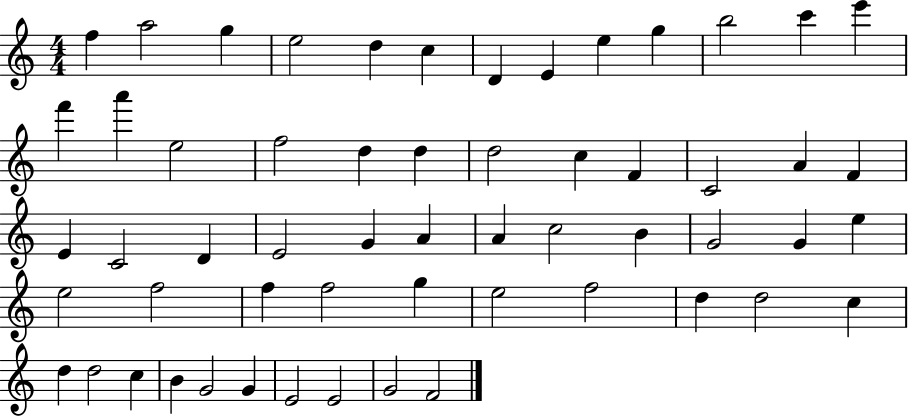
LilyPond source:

{
  \clef treble
  \numericTimeSignature
  \time 4/4
  \key c \major
  f''4 a''2 g''4 | e''2 d''4 c''4 | d'4 e'4 e''4 g''4 | b''2 c'''4 e'''4 | \break f'''4 a'''4 e''2 | f''2 d''4 d''4 | d''2 c''4 f'4 | c'2 a'4 f'4 | \break e'4 c'2 d'4 | e'2 g'4 a'4 | a'4 c''2 b'4 | g'2 g'4 e''4 | \break e''2 f''2 | f''4 f''2 g''4 | e''2 f''2 | d''4 d''2 c''4 | \break d''4 d''2 c''4 | b'4 g'2 g'4 | e'2 e'2 | g'2 f'2 | \break \bar "|."
}